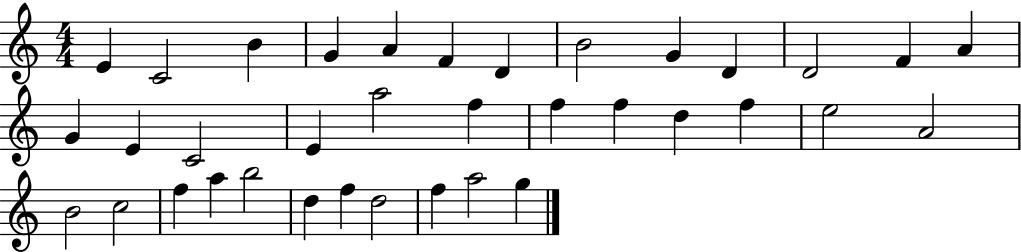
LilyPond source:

{
  \clef treble
  \numericTimeSignature
  \time 4/4
  \key c \major
  e'4 c'2 b'4 | g'4 a'4 f'4 d'4 | b'2 g'4 d'4 | d'2 f'4 a'4 | \break g'4 e'4 c'2 | e'4 a''2 f''4 | f''4 f''4 d''4 f''4 | e''2 a'2 | \break b'2 c''2 | f''4 a''4 b''2 | d''4 f''4 d''2 | f''4 a''2 g''4 | \break \bar "|."
}